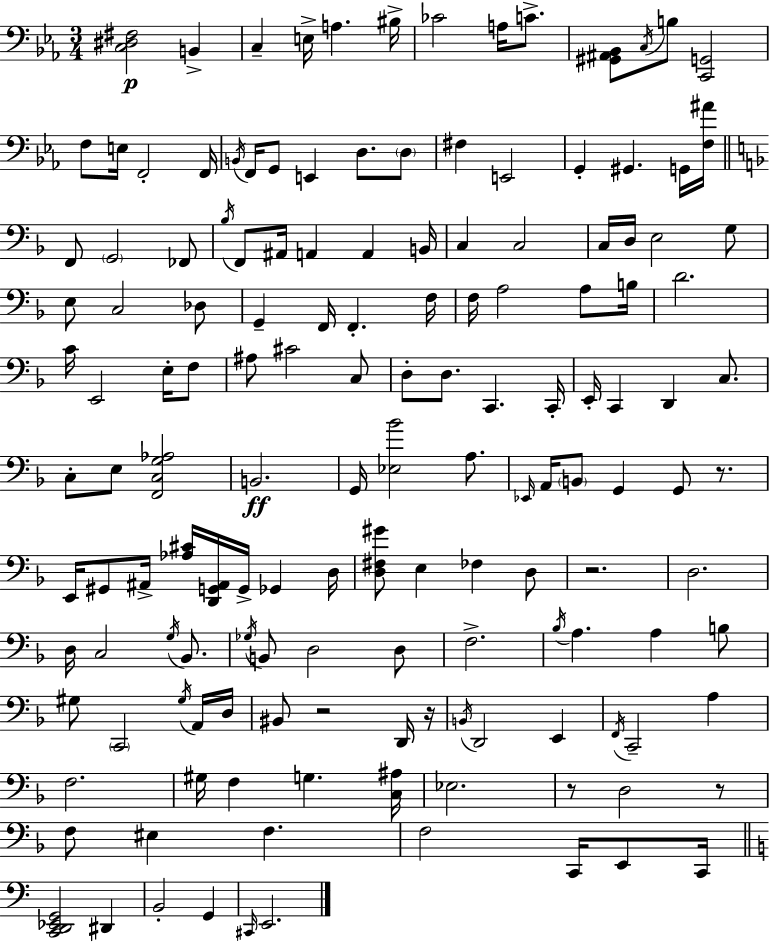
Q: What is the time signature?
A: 3/4